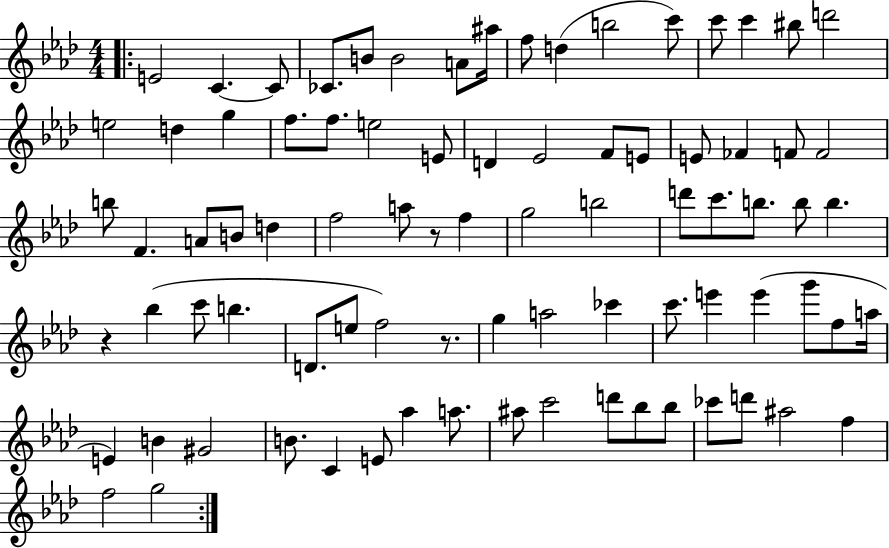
E4/h C4/q. C4/e Cb4/e. B4/e B4/h A4/e A#5/s F5/e D5/q B5/h C6/e C6/e C6/q B#5/e D6/h E5/h D5/q G5/q F5/e. F5/e. E5/h E4/e D4/q Eb4/h F4/e E4/e E4/e Fb4/q F4/e F4/h B5/e F4/q. A4/e B4/e D5/q F5/h A5/e R/e F5/q G5/h B5/h D6/e C6/e. B5/e. B5/e B5/q. R/q Bb5/q C6/e B5/q. D4/e. E5/e F5/h R/e. G5/q A5/h Cb6/q C6/e. E6/q E6/q G6/e F5/e A5/s E4/q B4/q G#4/h B4/e. C4/q E4/e Ab5/q A5/e. A#5/e C6/h D6/e Bb5/e Bb5/e Cb6/e D6/e A#5/h F5/q F5/h G5/h